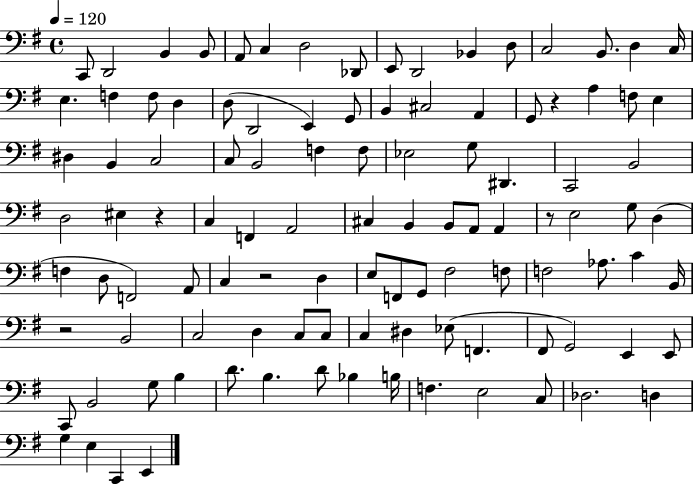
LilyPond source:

{
  \clef bass
  \time 4/4
  \defaultTimeSignature
  \key g \major
  \tempo 4 = 120
  c,8 d,2 b,4 b,8 | a,8 c4 d2 des,8 | e,8 d,2 bes,4 d8 | c2 b,8. d4 c16 | \break e4. f4 f8 d4 | d8( d,2 e,4) g,8 | b,4 cis2 a,4 | g,8 r4 a4 f8 e4 | \break dis4 b,4 c2 | c8 b,2 f4 f8 | ees2 g8 dis,4. | c,2 b,2 | \break d2 eis4 r4 | c4 f,4 a,2 | cis4 b,4 b,8 a,8 a,4 | r8 e2 g8 d4( | \break f4 d8 f,2) a,8 | c4 r2 d4 | e8 f,8 g,8 fis2 f8 | f2 aes8. c'4 b,16 | \break r2 b,2 | c2 d4 c8 c8 | c4 dis4 ees8( f,4. | fis,8 g,2) e,4 e,8 | \break c,8 b,2 g8 b4 | d'8. b4. d'8 bes4 b16 | f4. e2 c8 | des2. d4 | \break g4 e4 c,4 e,4 | \bar "|."
}